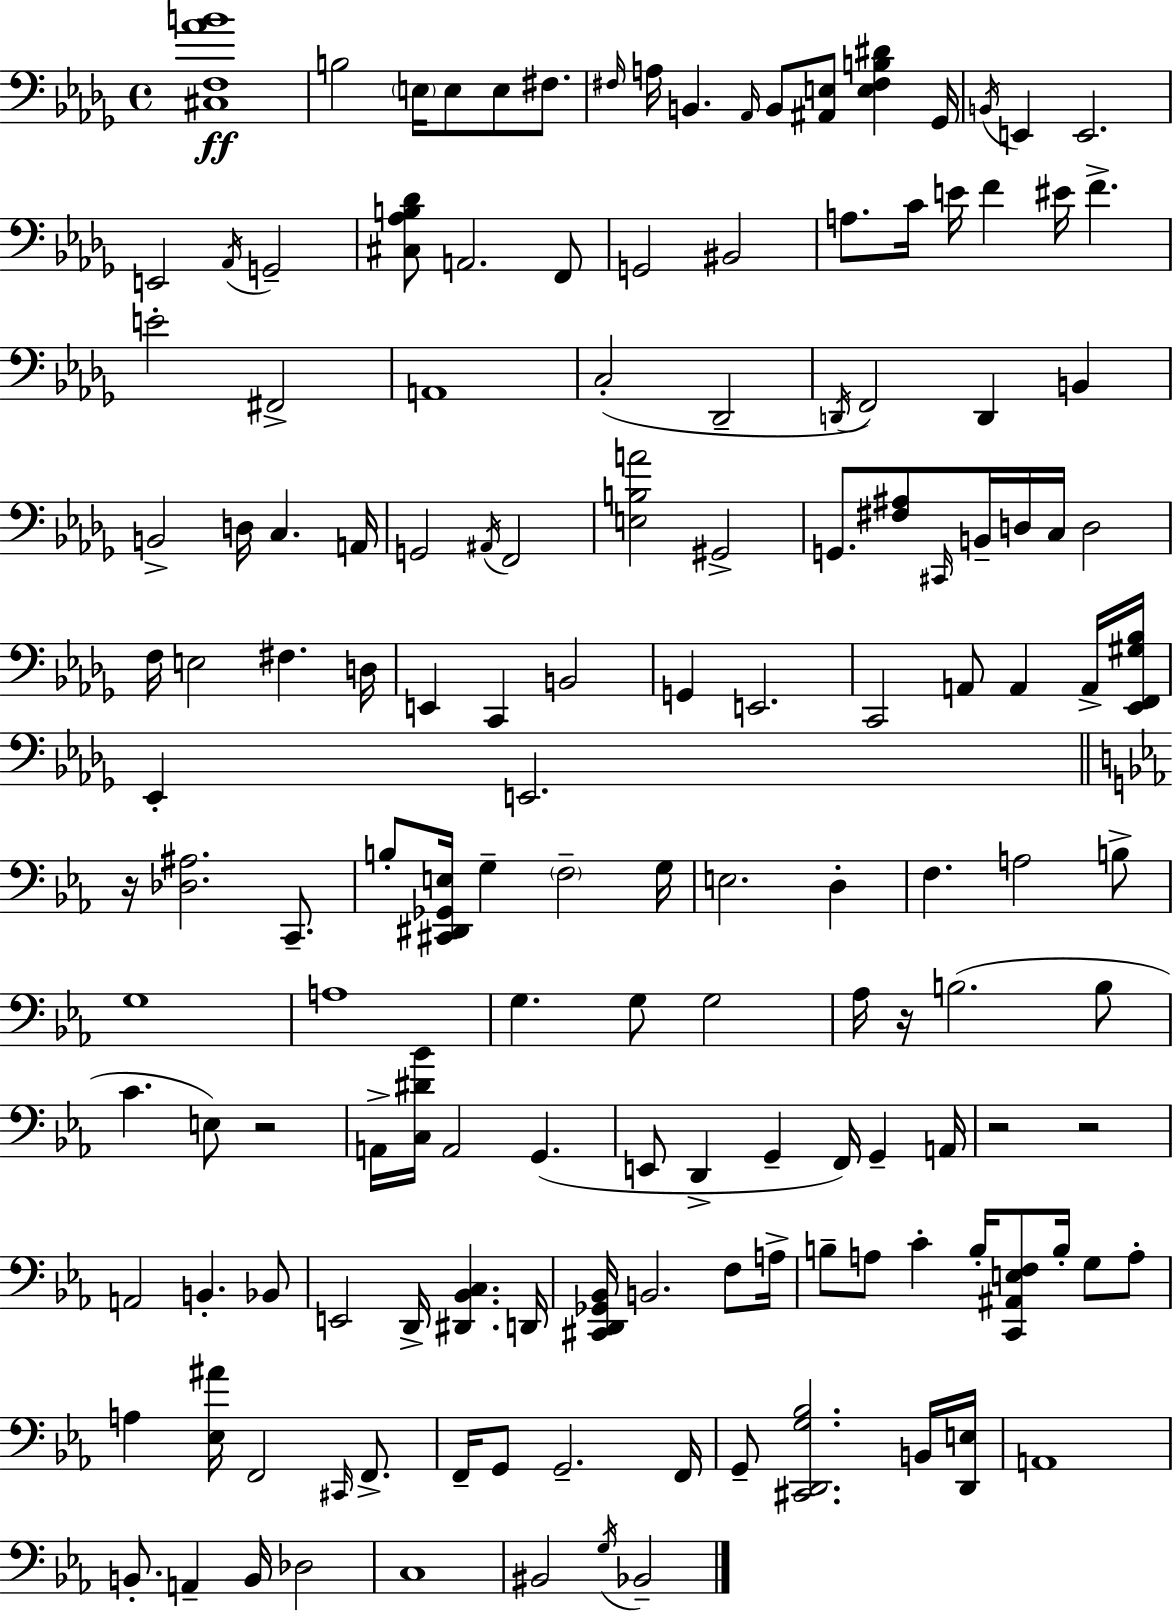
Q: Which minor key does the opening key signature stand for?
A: Bb minor